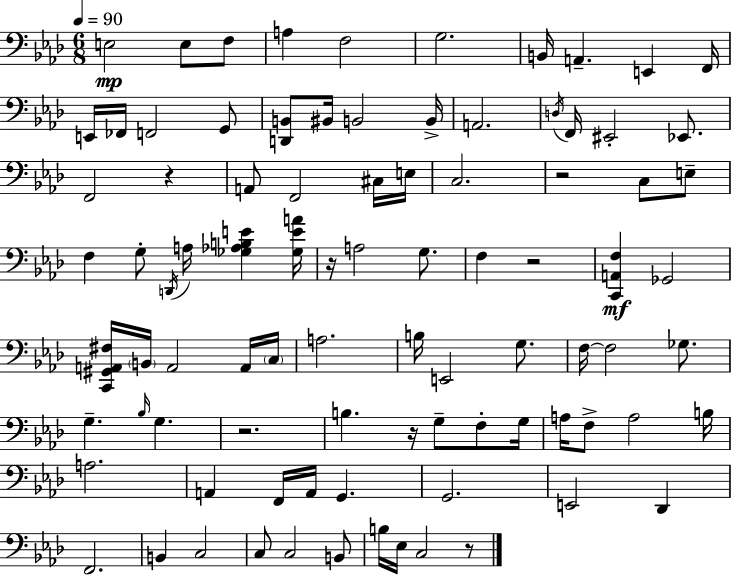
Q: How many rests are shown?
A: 7